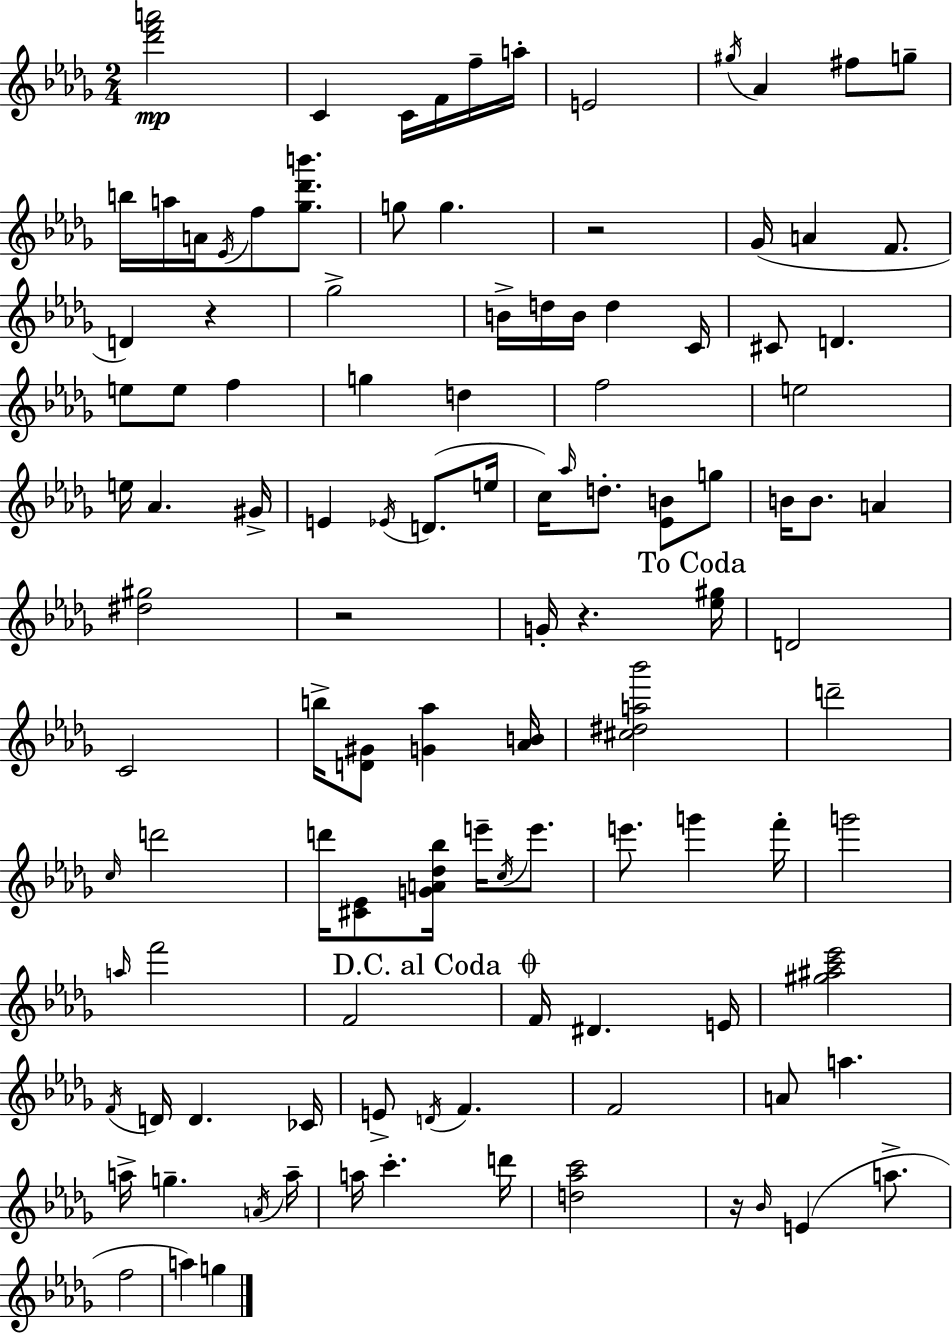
{
  \clef treble
  \numericTimeSignature
  \time 2/4
  \key bes \minor
  <des''' f''' a'''>2\mp | c'4 c'16 f'16 f''16-- a''16-. | e'2 | \acciaccatura { gis''16 } aes'4 fis''8 g''8-- | \break b''16 a''16 a'16 \acciaccatura { ees'16 } f''8 <ges'' des''' b'''>8. | g''8 g''4. | r2 | ges'16( a'4 f'8. | \break d'4) r4 | ges''2-> | b'16-> d''16 b'16 d''4 c'16 | cis'8 d'4. | \break e''8 e''8 f''4 | g''4 d''4 | f''2 | e''2 | \break e''16 aes'4. gis'16-> | e'4 \acciaccatura { ees'16 }( d'8. e''16 | c''16) \grace { aes''16 } d''8.-. <ees' b'>8 g''8 | b'16 b'8. a'4 | \break <dis'' gis''>2 | r2 | g'16-. r4. <ees'' gis''>16 | \once \override Score.RehearsalMark.break-visibility = #begin-of-line-invisible \once \override Score.RehearsalMark.self-alignment-X = #RIGHT \mark "To Coda" d'2 | \break c'2 | b''16-> <d' gis'>8 <g' aes''>4 <aes' b'>16 | <cis'' dis'' a'' bes'''>2 | d'''2-- | \break \grace { c''16 } d'''2 | d'''16 <cis' ees'>8 <g' a' des'' bes''>16 e'''16-- \acciaccatura { c''16 } e'''8. | e'''8. g'''4 f'''16-. | g'''2 | \break \grace { a''16 } f'''2 | f'2 | \once \override Score.RehearsalMark.break-visibility = #begin-of-line-invisible \once \override Score.RehearsalMark.self-alignment-X = #RIGHT \mark "D.C. al Coda" <>^\markup { \musicglyph "scripts.coda" } f'16 dis'4. e'16 | <gis'' ais'' c''' ees'''>2 | \break \acciaccatura { f'16 } d'16 d'4. ces'16 | e'8-> \acciaccatura { d'16 } f'4. | f'2 | a'8 a''4. | \break a''16-> g''4.-- \acciaccatura { a'16 } a''16-- | a''16 c'''4.-. d'''16 | <d'' aes'' c'''>2 | r16 \grace { bes'16 }( e'4 a''8.-> | \break f''2 | a''4) g''4 | \bar "|."
}